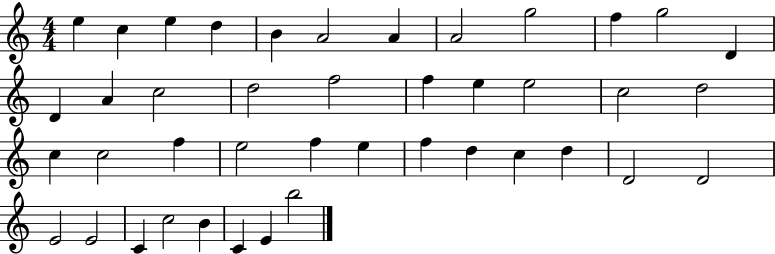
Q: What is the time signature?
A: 4/4